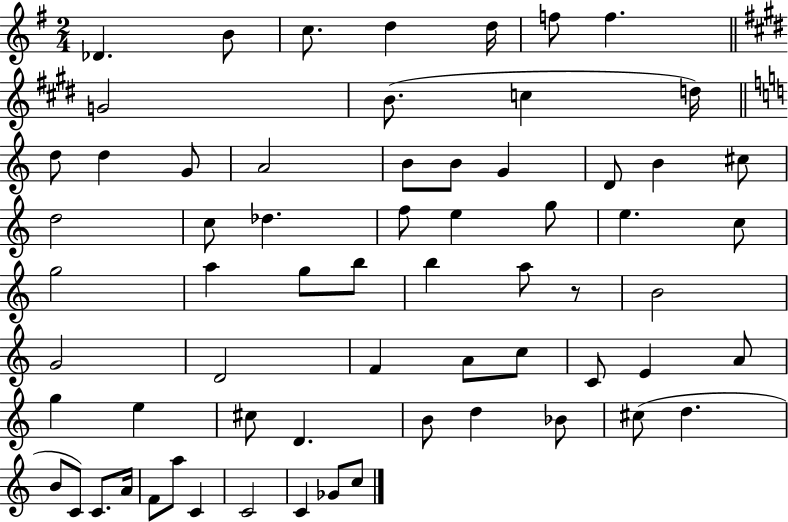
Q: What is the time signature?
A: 2/4